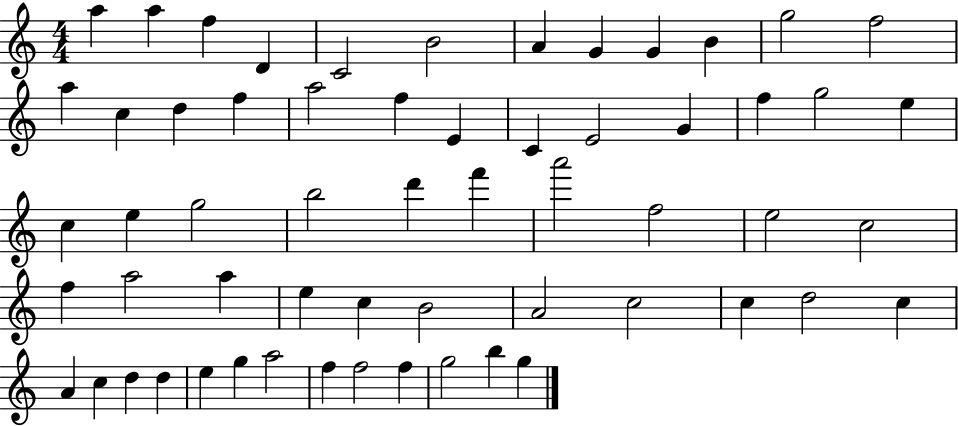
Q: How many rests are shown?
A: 0